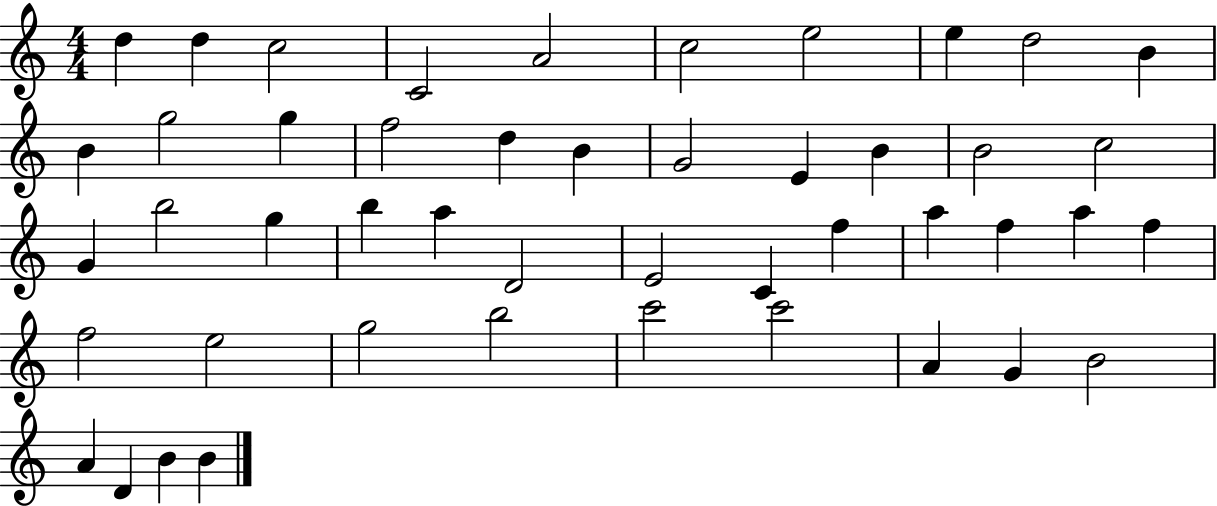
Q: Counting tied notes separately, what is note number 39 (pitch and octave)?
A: C6